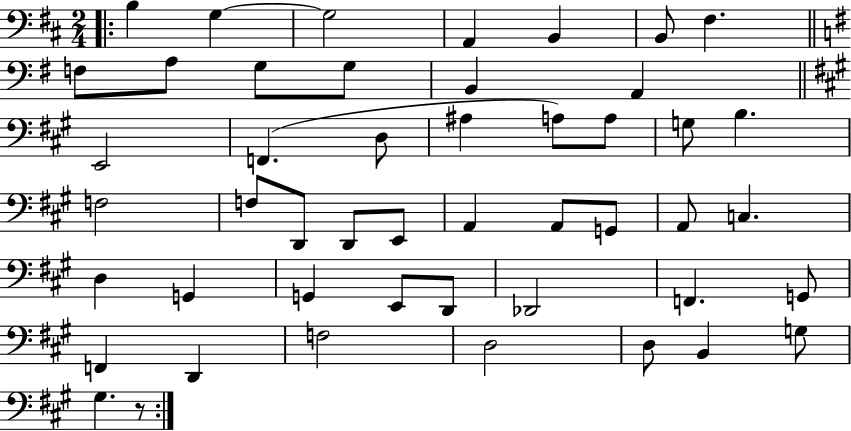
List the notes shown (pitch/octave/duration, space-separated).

B3/q G3/q G3/h A2/q B2/q B2/e F#3/q. F3/e A3/e G3/e G3/e B2/q A2/q E2/h F2/q. D3/e A#3/q A3/e A3/e G3/e B3/q. F3/h F3/e D2/e D2/e E2/e A2/q A2/e G2/e A2/e C3/q. D3/q G2/q G2/q E2/e D2/e Db2/h F2/q. G2/e F2/q D2/q F3/h D3/h D3/e B2/q G3/e G#3/q. R/e